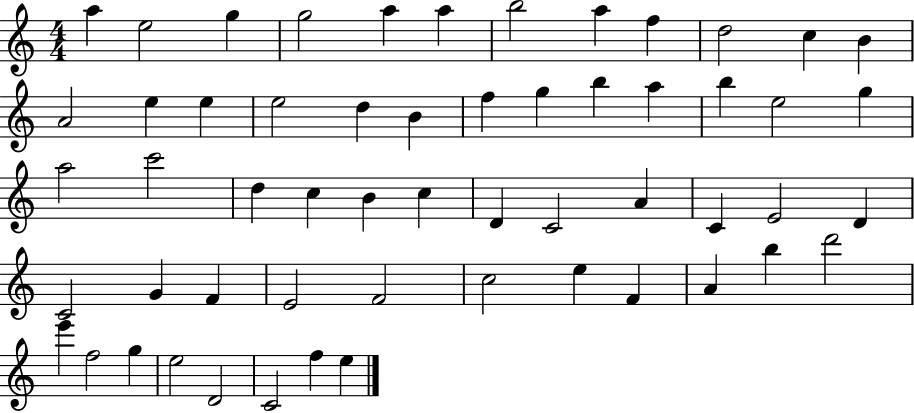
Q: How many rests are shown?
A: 0